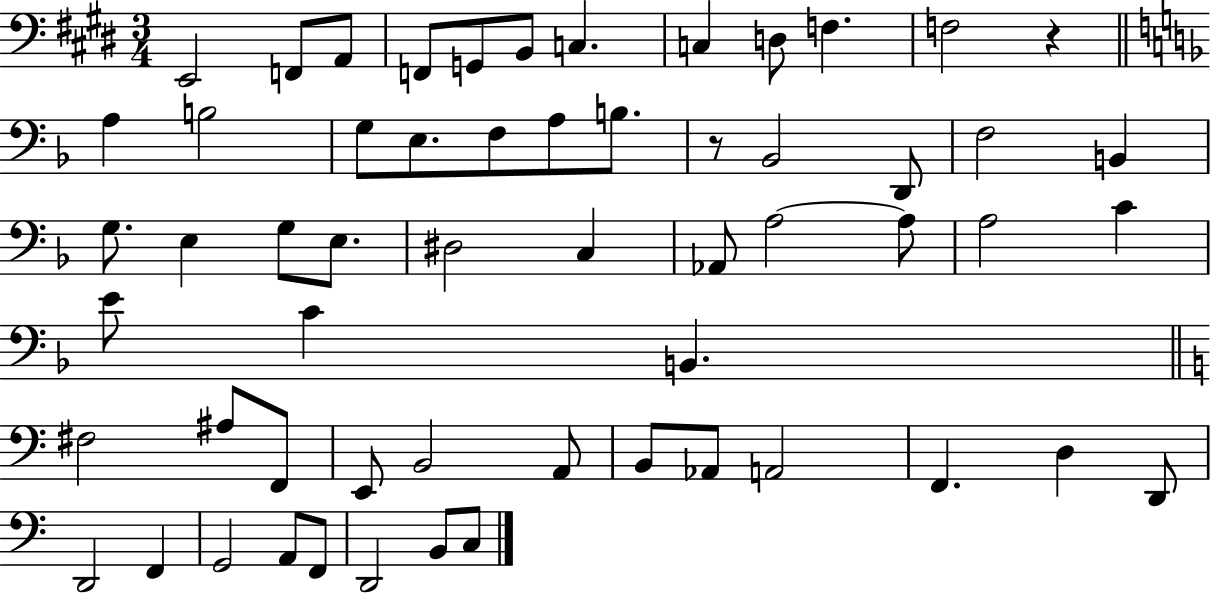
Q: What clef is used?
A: bass